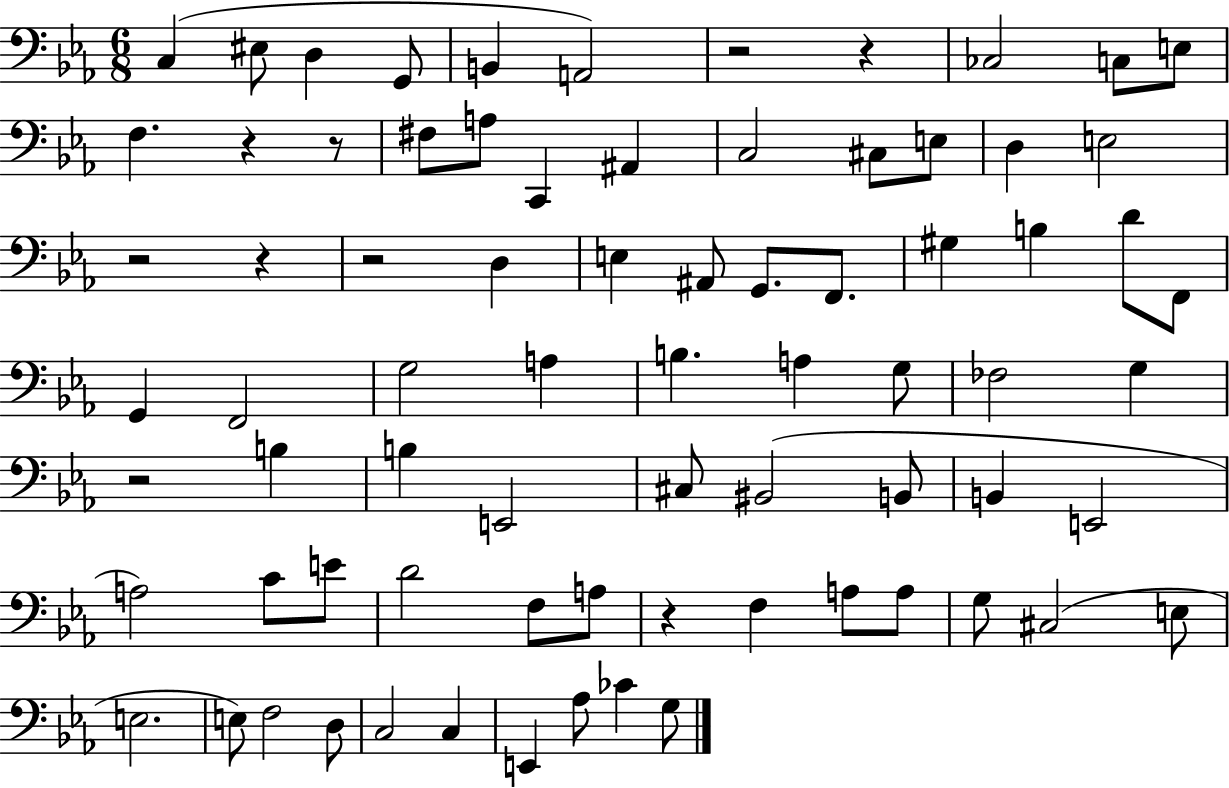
X:1
T:
M:6/8
L:1/8
K:Eb clef=bass
(C,2 ^E, D,2 G,, | =B,,2 =A,,4) | z4 z2 | _C,4 =C, =E, |
F,3 z2 z | ^F, =A, C,,2 ^A,,2 | C,4 ^C, =E, | D,2 =E,4 |
z4 z2 | z4 D,2 | =E,2 ^A,, G,,3/2 F,,3/2 | ^G,2 =B,2 D F,, |
G,,2 F,,4 | G,4 =A,2 | =B,3 =A,2 G, | _F,4 G,2 |
z4 =B,2 | =B,2 =E,,4 | ^C, (^B,,4 =B,, | =B,,2 =E,,4 |
=A,4) C =E | D4 F, =A, | z2 F,2 =A, =A, | G, (^C,4 =E, |
=E,6 | =E,) F,4 D, | C,4 C,2 | =E,,2 A, _C2 G, |]